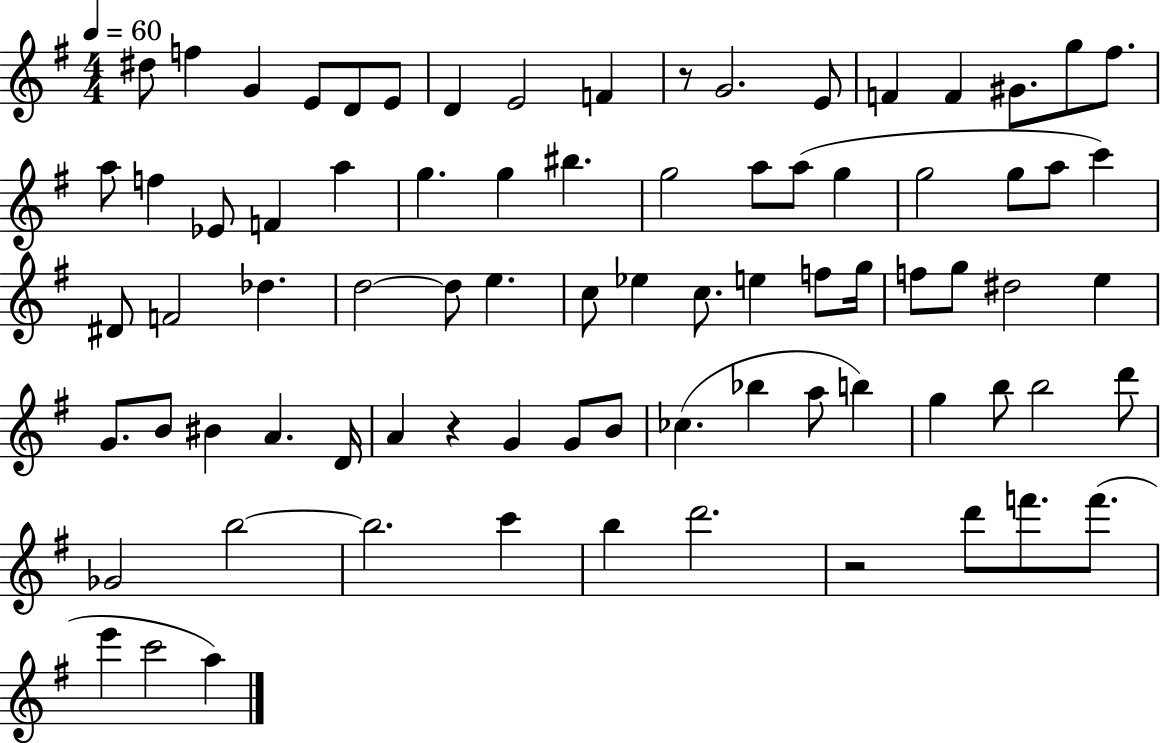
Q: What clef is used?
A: treble